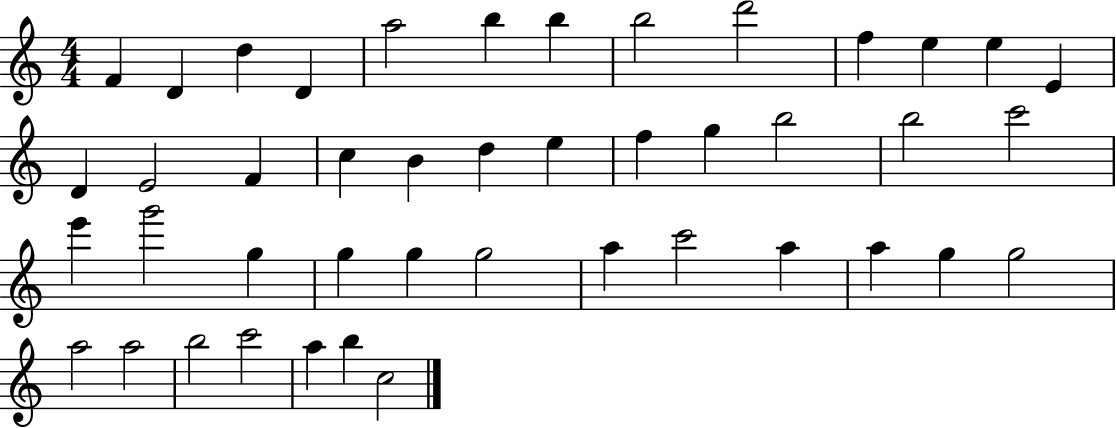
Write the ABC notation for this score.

X:1
T:
M:4/4
L:1/8
K:C
F2 D2 d2 D2 | a4 b2 b2 | b4 d'4 | f2 e2 e2 E2 |
D2 E4 F2 | c2 B2 d2 e2 | f2 g2 b4 | b4 c'4 |
e'2 g'4 g2 | g2 g2 g4 | a2 c'4 a2 | a2 g2 g4 |
a4 a4 | b4 c'4 | a2 b2 c4 |]